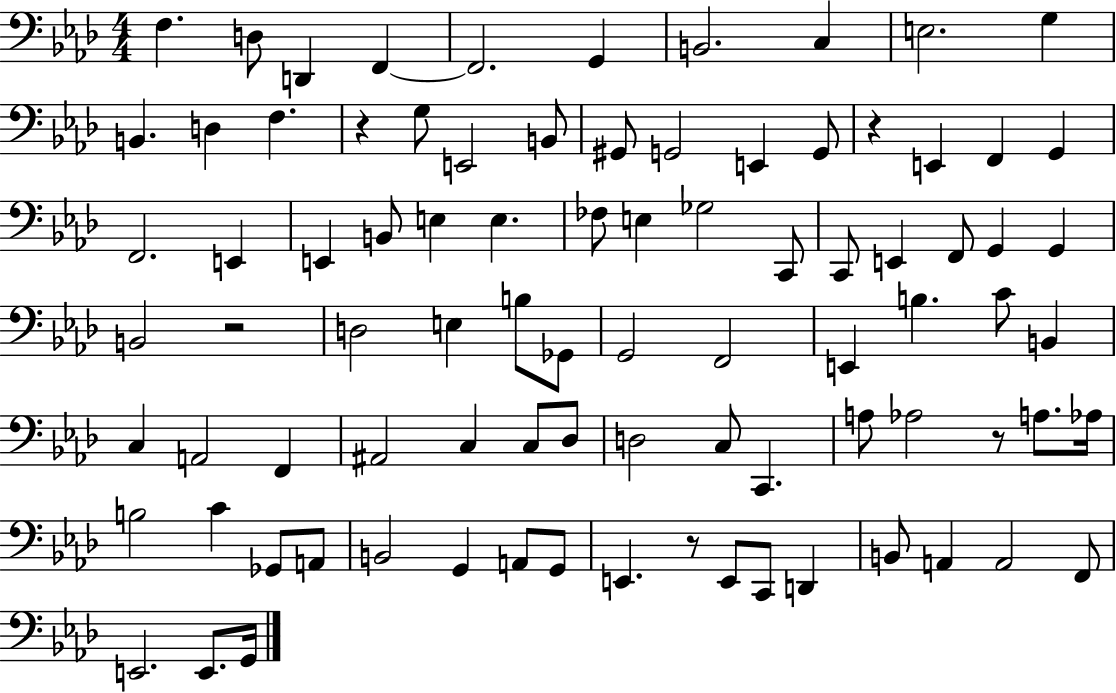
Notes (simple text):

F3/q. D3/e D2/q F2/q F2/h. G2/q B2/h. C3/q E3/h. G3/q B2/q. D3/q F3/q. R/q G3/e E2/h B2/e G#2/e G2/h E2/q G2/e R/q E2/q F2/q G2/q F2/h. E2/q E2/q B2/e E3/q E3/q. Fb3/e E3/q Gb3/h C2/e C2/e E2/q F2/e G2/q G2/q B2/h R/h D3/h E3/q B3/e Gb2/e G2/h F2/h E2/q B3/q. C4/e B2/q C3/q A2/h F2/q A#2/h C3/q C3/e Db3/e D3/h C3/e C2/q. A3/e Ab3/h R/e A3/e. Ab3/s B3/h C4/q Gb2/e A2/e B2/h G2/q A2/e G2/e E2/q. R/e E2/e C2/e D2/q B2/e A2/q A2/h F2/e E2/h. E2/e. G2/s